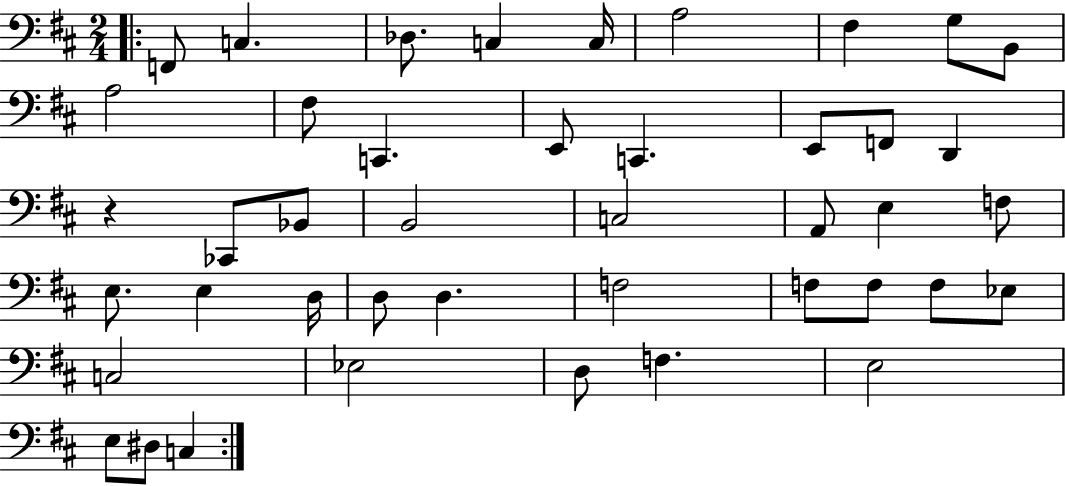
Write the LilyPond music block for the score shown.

{
  \clef bass
  \numericTimeSignature
  \time 2/4
  \key d \major
  \repeat volta 2 { \bar ".|:" f,8 c4. | des8. c4 c16 | a2 | fis4 g8 b,8 | \break a2 | fis8 c,4. | e,8 c,4. | e,8 f,8 d,4 | \break r4 ces,8 bes,8 | b,2 | c2 | a,8 e4 f8 | \break e8. e4 d16 | d8 d4. | f2 | f8 f8 f8 ees8 | \break c2 | ees2 | d8 f4. | e2 | \break e8 dis8 c4 | }
}